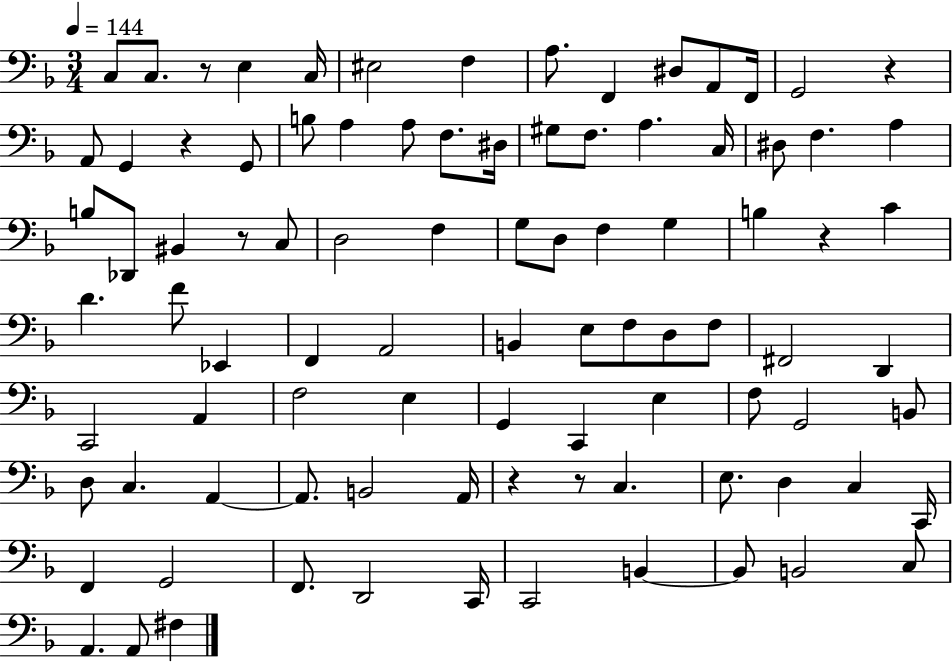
{
  \clef bass
  \numericTimeSignature
  \time 3/4
  \key f \major
  \tempo 4 = 144
  c8 c8. r8 e4 c16 | eis2 f4 | a8. f,4 dis8 a,8 f,16 | g,2 r4 | \break a,8 g,4 r4 g,8 | b8 a4 a8 f8. dis16 | gis8 f8. a4. c16 | dis8 f4. a4 | \break b8 des,8 bis,4 r8 c8 | d2 f4 | g8 d8 f4 g4 | b4 r4 c'4 | \break d'4. f'8 ees,4 | f,4 a,2 | b,4 e8 f8 d8 f8 | fis,2 d,4 | \break c,2 a,4 | f2 e4 | g,4 c,4 e4 | f8 g,2 b,8 | \break d8 c4. a,4~ | a,8. b,2 a,16 | r4 r8 c4. | e8. d4 c4 c,16 | \break f,4 g,2 | f,8. d,2 c,16 | c,2 b,4~ | b,8 b,2 c8 | \break a,4. a,8 fis4 | \bar "|."
}